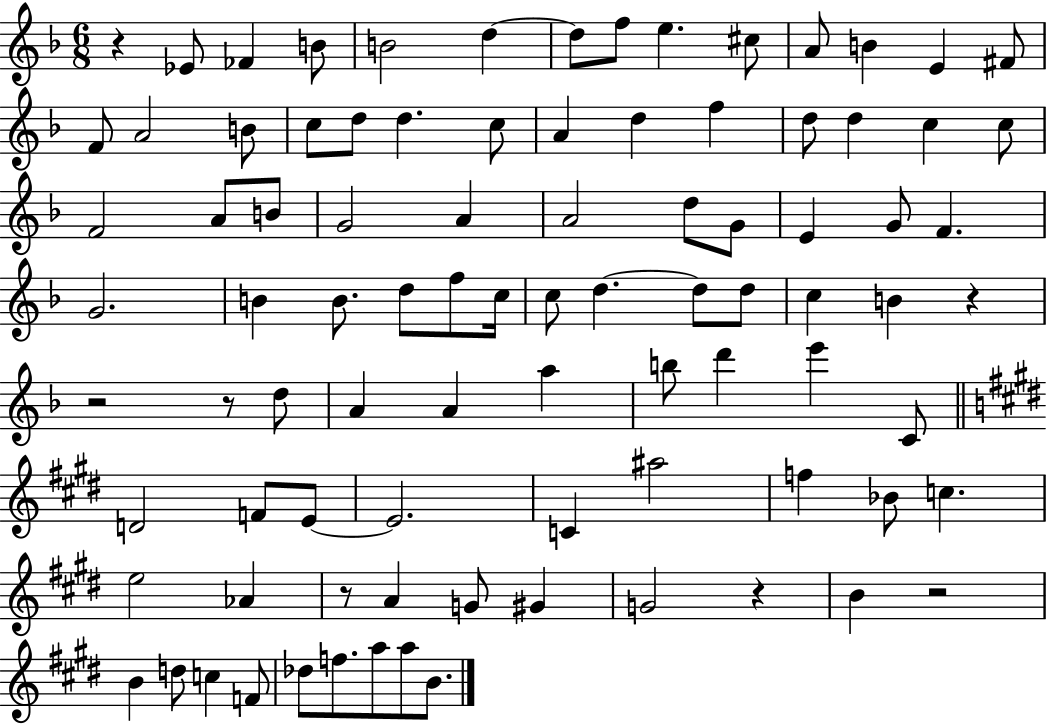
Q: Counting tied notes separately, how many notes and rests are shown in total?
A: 90